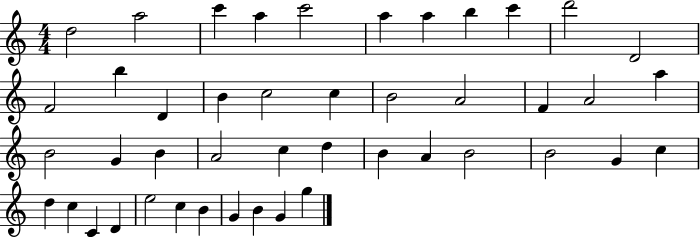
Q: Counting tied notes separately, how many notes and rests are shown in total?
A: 45